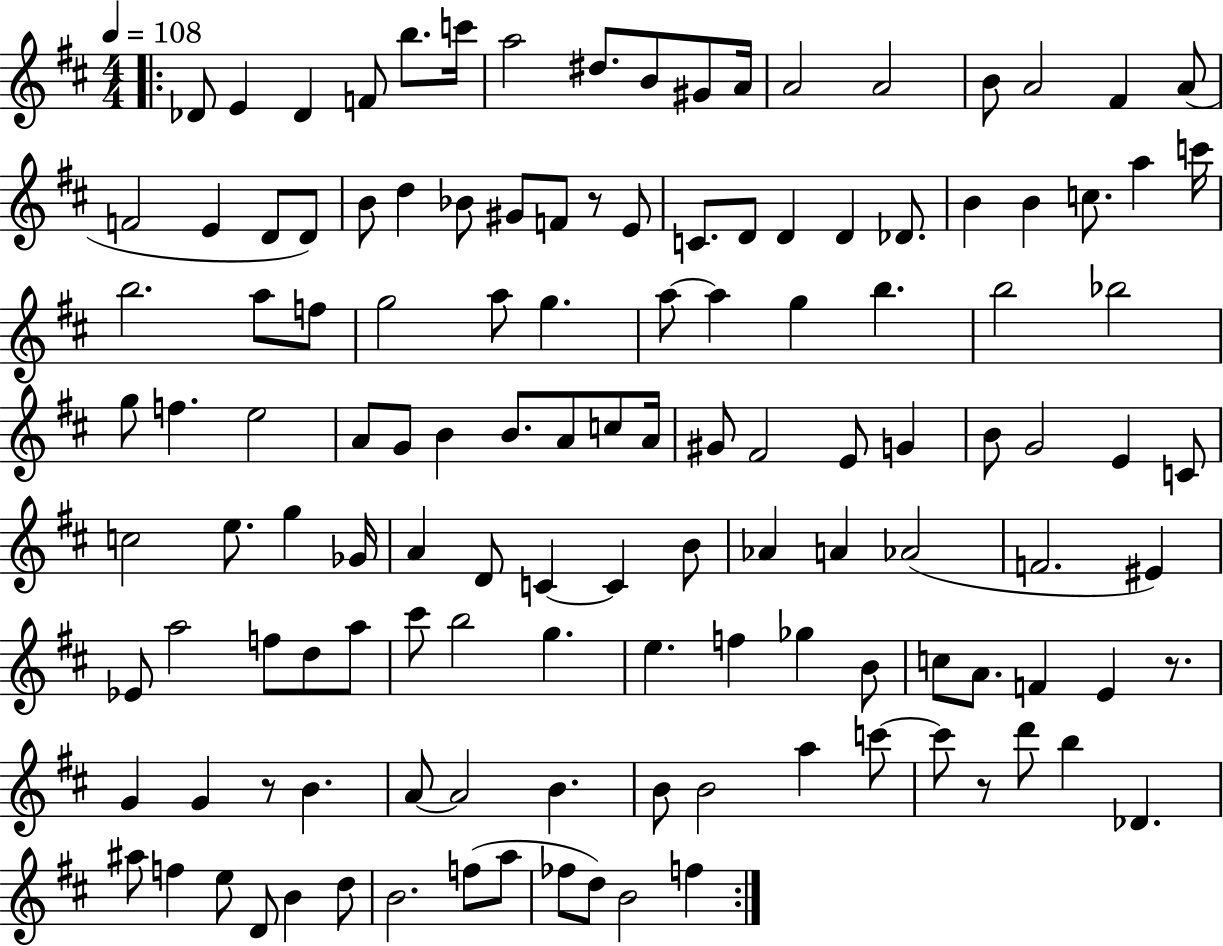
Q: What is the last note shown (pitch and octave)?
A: F5